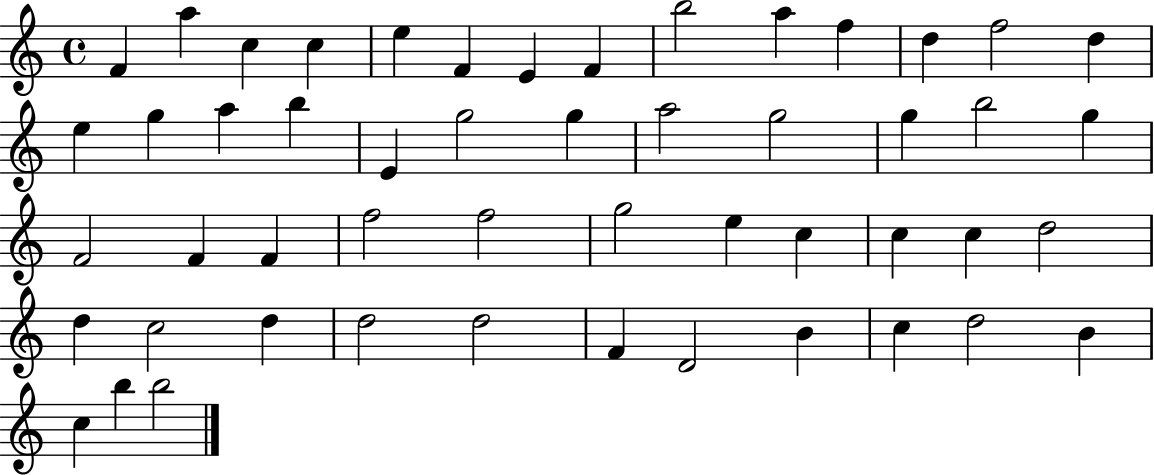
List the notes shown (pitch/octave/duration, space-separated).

F4/q A5/q C5/q C5/q E5/q F4/q E4/q F4/q B5/h A5/q F5/q D5/q F5/h D5/q E5/q G5/q A5/q B5/q E4/q G5/h G5/q A5/h G5/h G5/q B5/h G5/q F4/h F4/q F4/q F5/h F5/h G5/h E5/q C5/q C5/q C5/q D5/h D5/q C5/h D5/q D5/h D5/h F4/q D4/h B4/q C5/q D5/h B4/q C5/q B5/q B5/h